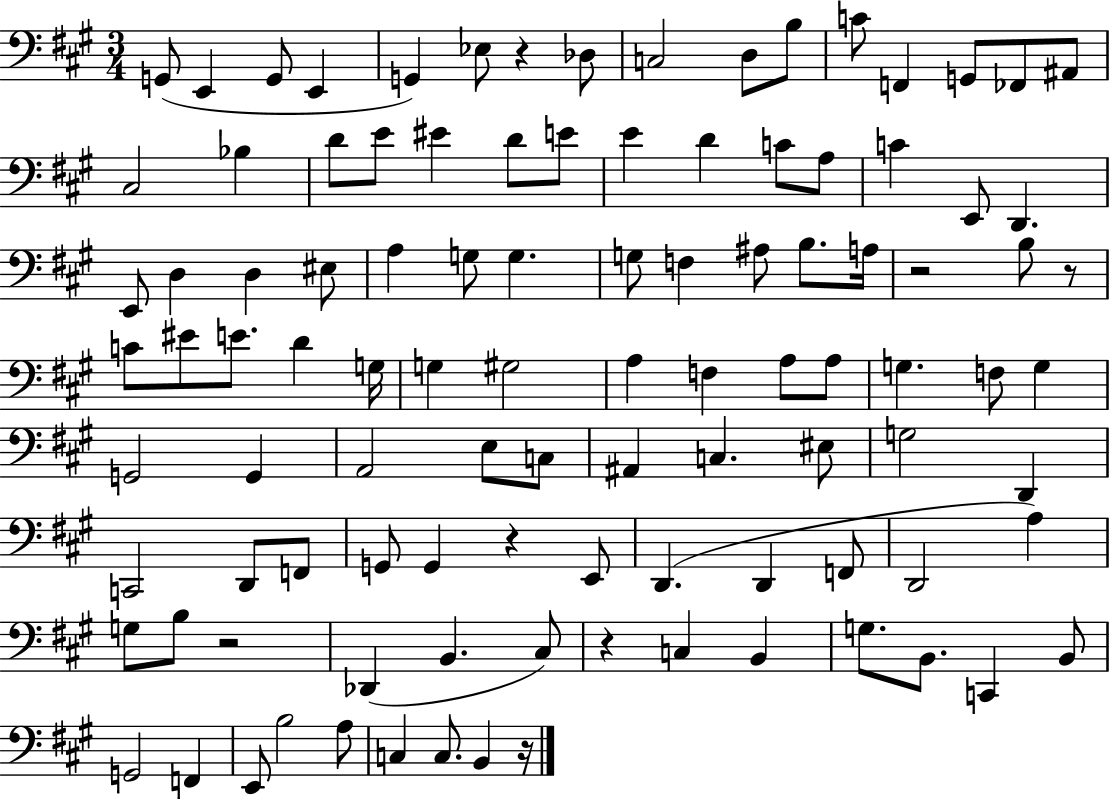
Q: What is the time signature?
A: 3/4